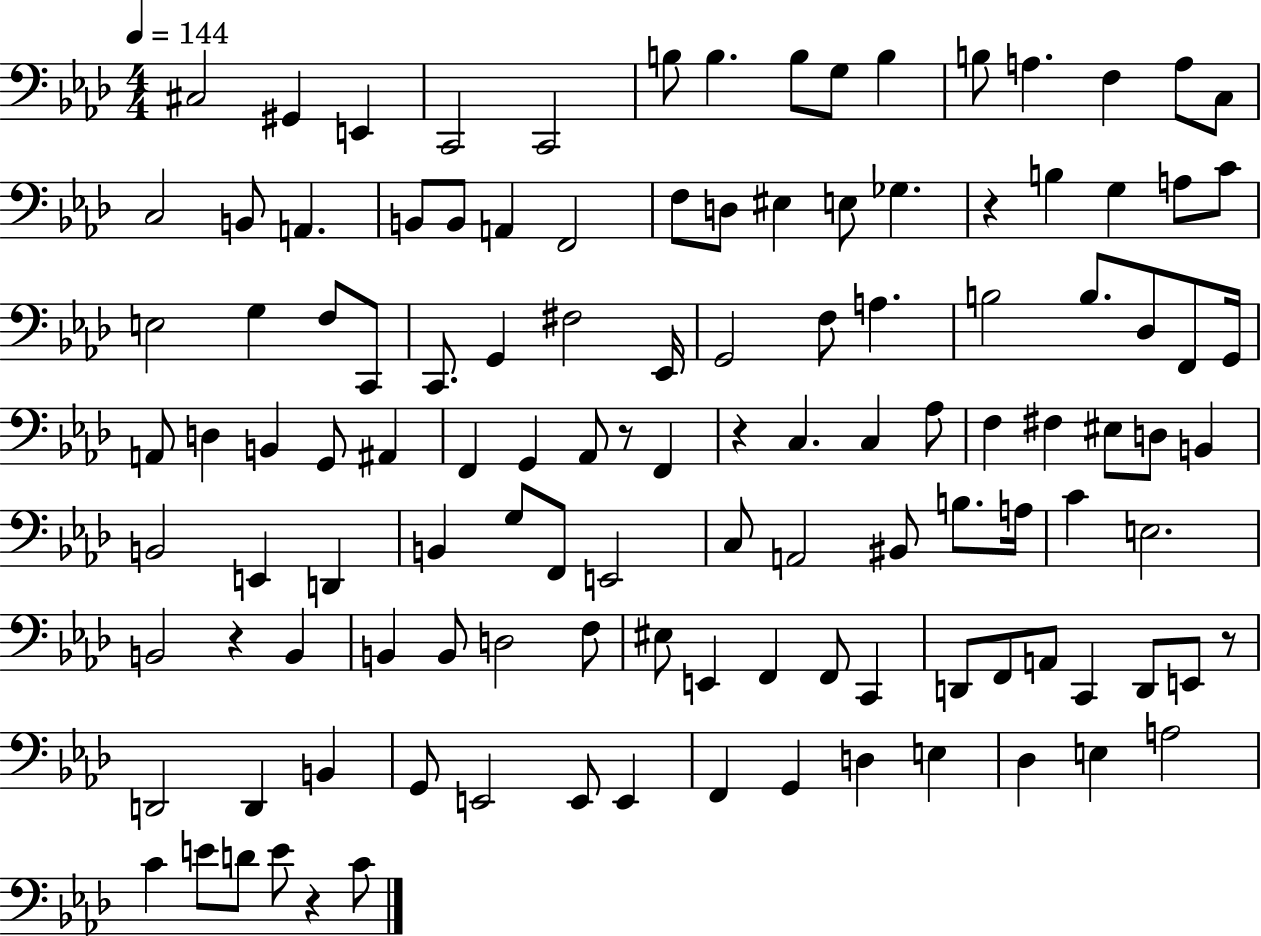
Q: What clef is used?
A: bass